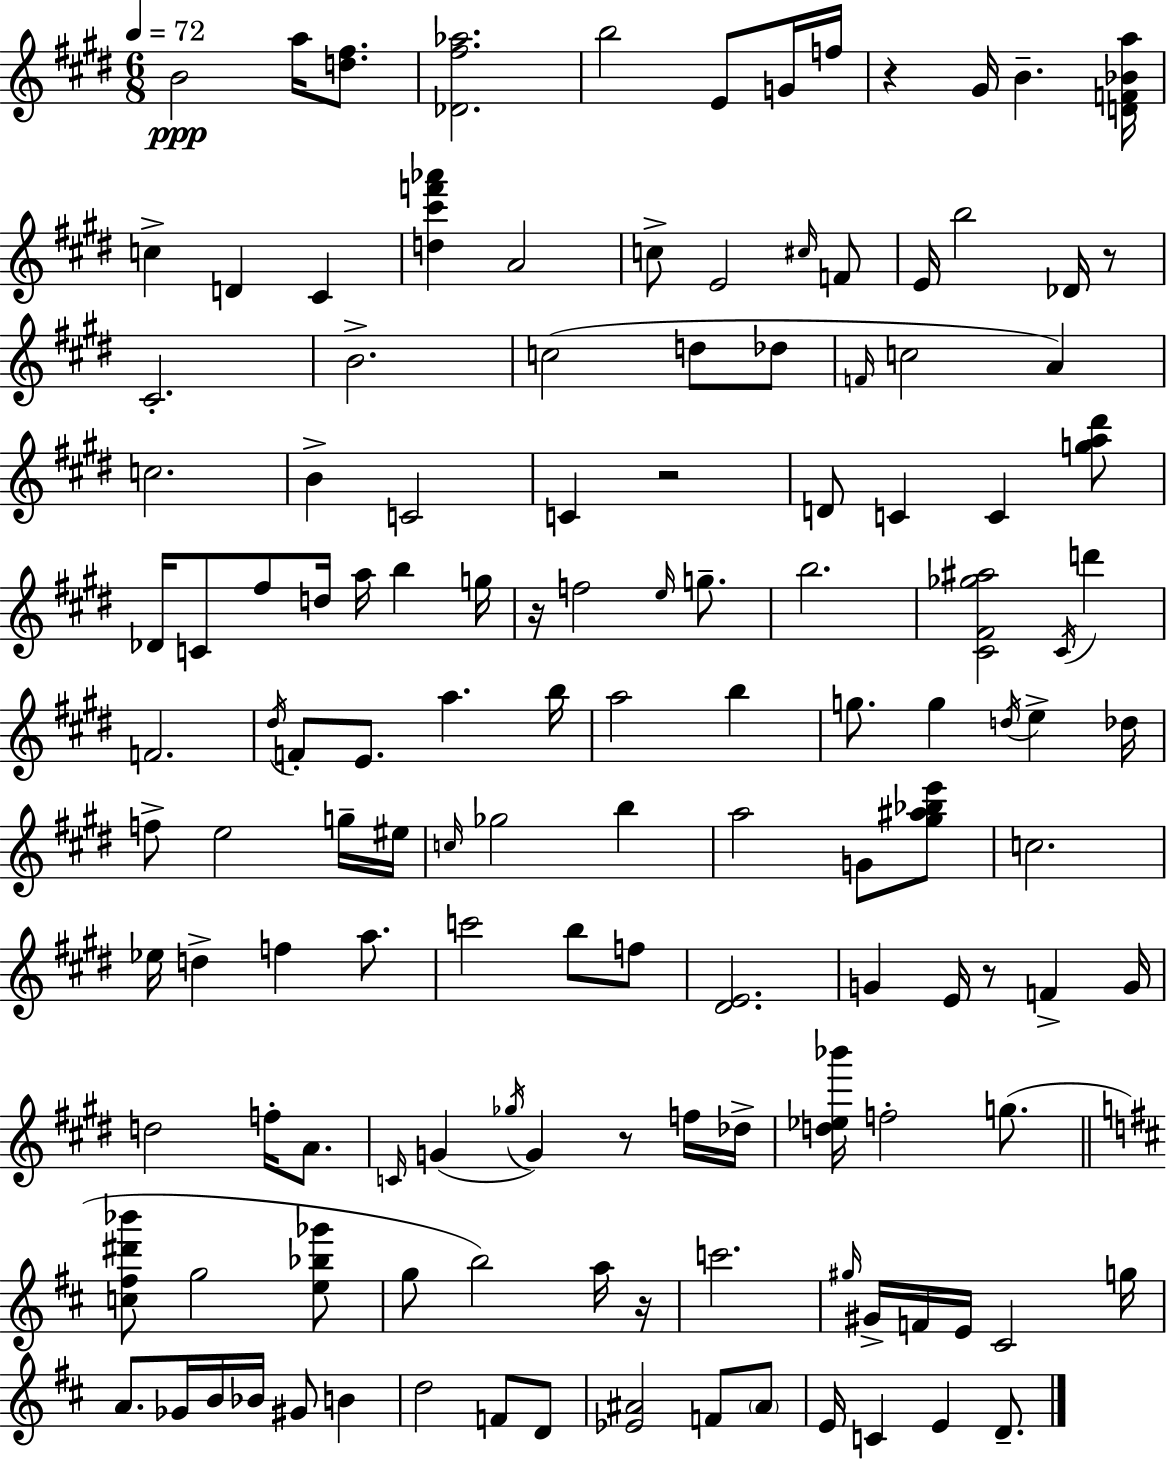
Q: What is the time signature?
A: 6/8